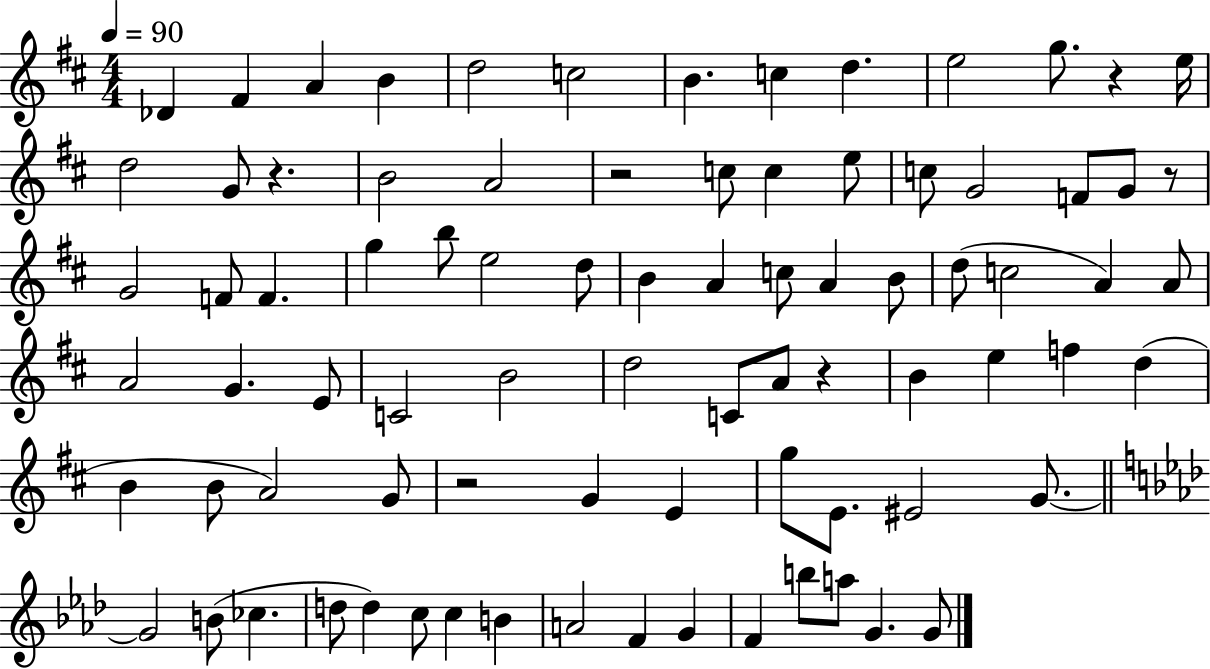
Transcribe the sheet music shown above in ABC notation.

X:1
T:
M:4/4
L:1/8
Q:1/4=90
K:D
_D2 F2 A2 B2 | d4 =c4 | B3 =c2 d3 | e4 g3/2 z2 e/2 |
d4 G z3 | B4 A4 | z4 =c =c2 e | =c G4 =F G z |
G4 =F =F3 | g2 b e4 d | B2 A2 =c A2 B | (d =c4 A2) A |
A4 G3 E | =C4 B4 | d4 =C A z2 | B2 e2 =f2 (d2 |
B2 B A4) G | z4 G2 E2 | g E3/2 ^E4 G3/2- ||
K:Ab
G4 (=B _c3 | =d =d2) c c2 =B2 | =A4 F2 G2 | F2 =b =a G3 G |]